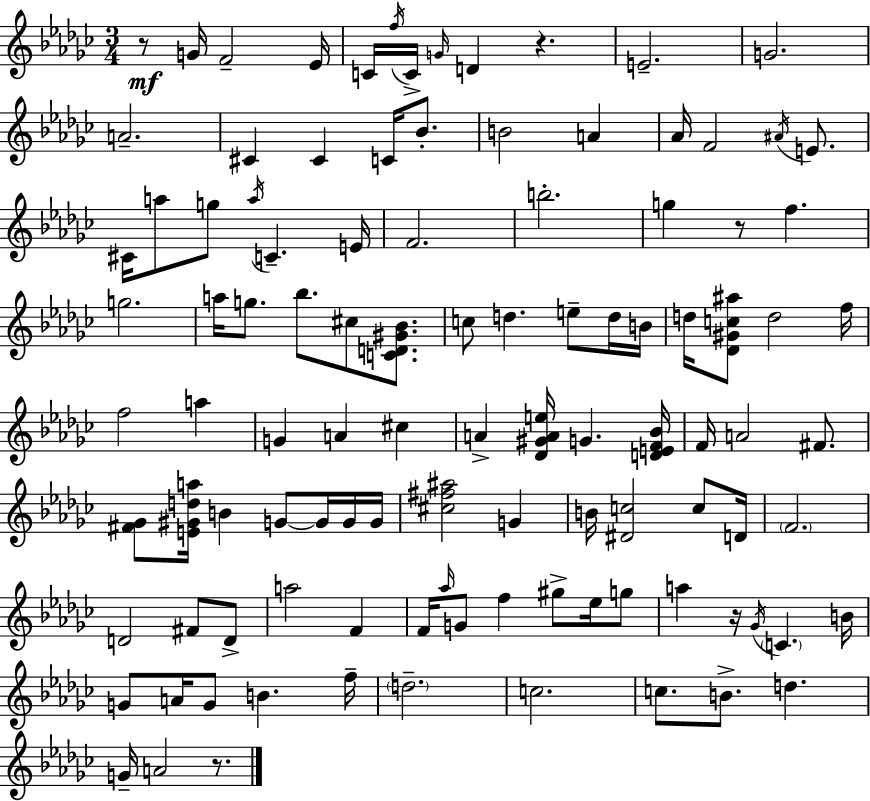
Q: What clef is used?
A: treble